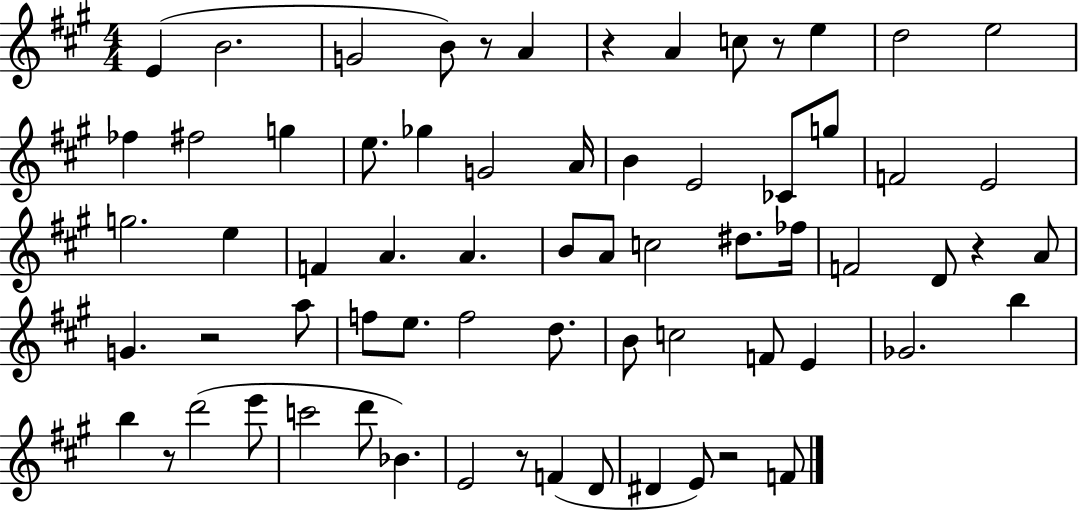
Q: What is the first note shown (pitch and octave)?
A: E4